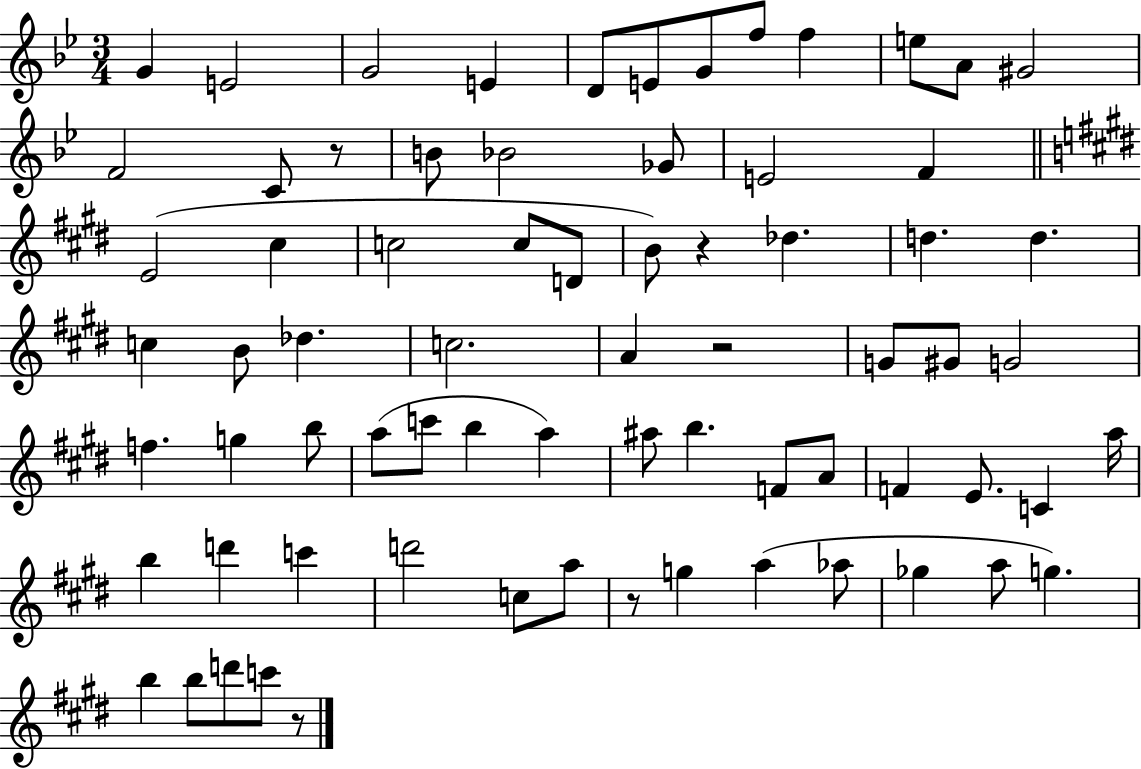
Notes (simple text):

G4/q E4/h G4/h E4/q D4/e E4/e G4/e F5/e F5/q E5/e A4/e G#4/h F4/h C4/e R/e B4/e Bb4/h Gb4/e E4/h F4/q E4/h C#5/q C5/h C5/e D4/e B4/e R/q Db5/q. D5/q. D5/q. C5/q B4/e Db5/q. C5/h. A4/q R/h G4/e G#4/e G4/h F5/q. G5/q B5/e A5/e C6/e B5/q A5/q A#5/e B5/q. F4/e A4/e F4/q E4/e. C4/q A5/s B5/q D6/q C6/q D6/h C5/e A5/e R/e G5/q A5/q Ab5/e Gb5/q A5/e G5/q. B5/q B5/e D6/e C6/e R/e